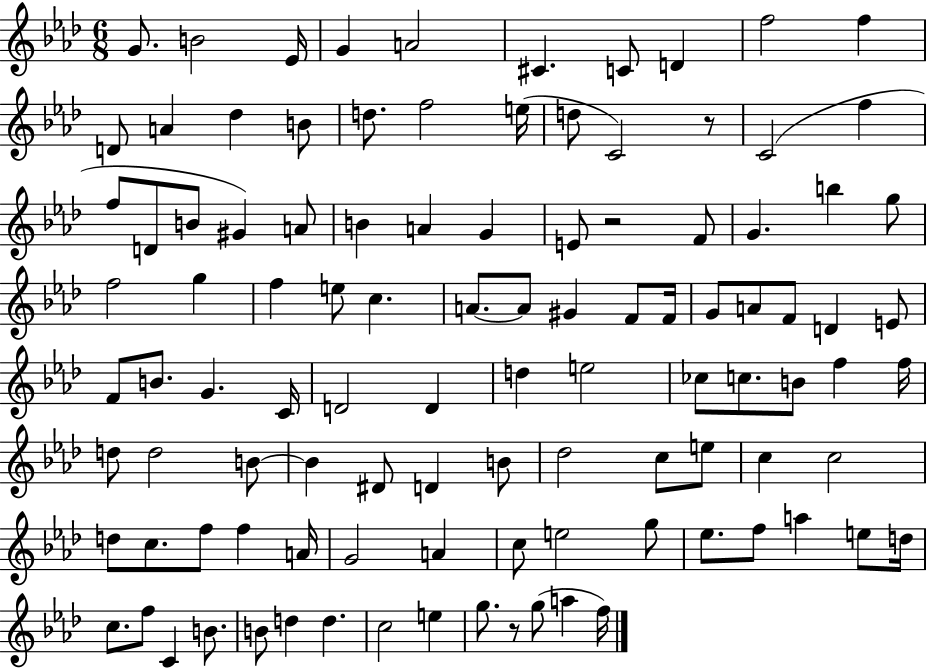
{
  \clef treble
  \numericTimeSignature
  \time 6/8
  \key aes \major
  g'8. b'2 ees'16 | g'4 a'2 | cis'4. c'8 d'4 | f''2 f''4 | \break d'8 a'4 des''4 b'8 | d''8. f''2 e''16( | d''8 c'2) r8 | c'2( f''4 | \break f''8 d'8 b'8 gis'4) a'8 | b'4 a'4 g'4 | e'8 r2 f'8 | g'4. b''4 g''8 | \break f''2 g''4 | f''4 e''8 c''4. | a'8.~ a'8 gis'4 f'8 f'16 | g'8 a'8 f'8 d'4 e'8 | \break f'8 b'8. g'4. c'16 | d'2 d'4 | d''4 e''2 | ces''8 c''8. b'8 f''4 f''16 | \break d''8 d''2 b'8~ | b'4 dis'8 d'4 b'8 | des''2 c''8 e''8 | c''4 c''2 | \break d''8 c''8. f''8 f''4 a'16 | g'2 a'4 | c''8 e''2 g''8 | ees''8. f''8 a''4 e''8 d''16 | \break c''8. f''8 c'4 b'8. | b'8 d''4 d''4. | c''2 e''4 | g''8. r8 g''8( a''4 f''16) | \break \bar "|."
}